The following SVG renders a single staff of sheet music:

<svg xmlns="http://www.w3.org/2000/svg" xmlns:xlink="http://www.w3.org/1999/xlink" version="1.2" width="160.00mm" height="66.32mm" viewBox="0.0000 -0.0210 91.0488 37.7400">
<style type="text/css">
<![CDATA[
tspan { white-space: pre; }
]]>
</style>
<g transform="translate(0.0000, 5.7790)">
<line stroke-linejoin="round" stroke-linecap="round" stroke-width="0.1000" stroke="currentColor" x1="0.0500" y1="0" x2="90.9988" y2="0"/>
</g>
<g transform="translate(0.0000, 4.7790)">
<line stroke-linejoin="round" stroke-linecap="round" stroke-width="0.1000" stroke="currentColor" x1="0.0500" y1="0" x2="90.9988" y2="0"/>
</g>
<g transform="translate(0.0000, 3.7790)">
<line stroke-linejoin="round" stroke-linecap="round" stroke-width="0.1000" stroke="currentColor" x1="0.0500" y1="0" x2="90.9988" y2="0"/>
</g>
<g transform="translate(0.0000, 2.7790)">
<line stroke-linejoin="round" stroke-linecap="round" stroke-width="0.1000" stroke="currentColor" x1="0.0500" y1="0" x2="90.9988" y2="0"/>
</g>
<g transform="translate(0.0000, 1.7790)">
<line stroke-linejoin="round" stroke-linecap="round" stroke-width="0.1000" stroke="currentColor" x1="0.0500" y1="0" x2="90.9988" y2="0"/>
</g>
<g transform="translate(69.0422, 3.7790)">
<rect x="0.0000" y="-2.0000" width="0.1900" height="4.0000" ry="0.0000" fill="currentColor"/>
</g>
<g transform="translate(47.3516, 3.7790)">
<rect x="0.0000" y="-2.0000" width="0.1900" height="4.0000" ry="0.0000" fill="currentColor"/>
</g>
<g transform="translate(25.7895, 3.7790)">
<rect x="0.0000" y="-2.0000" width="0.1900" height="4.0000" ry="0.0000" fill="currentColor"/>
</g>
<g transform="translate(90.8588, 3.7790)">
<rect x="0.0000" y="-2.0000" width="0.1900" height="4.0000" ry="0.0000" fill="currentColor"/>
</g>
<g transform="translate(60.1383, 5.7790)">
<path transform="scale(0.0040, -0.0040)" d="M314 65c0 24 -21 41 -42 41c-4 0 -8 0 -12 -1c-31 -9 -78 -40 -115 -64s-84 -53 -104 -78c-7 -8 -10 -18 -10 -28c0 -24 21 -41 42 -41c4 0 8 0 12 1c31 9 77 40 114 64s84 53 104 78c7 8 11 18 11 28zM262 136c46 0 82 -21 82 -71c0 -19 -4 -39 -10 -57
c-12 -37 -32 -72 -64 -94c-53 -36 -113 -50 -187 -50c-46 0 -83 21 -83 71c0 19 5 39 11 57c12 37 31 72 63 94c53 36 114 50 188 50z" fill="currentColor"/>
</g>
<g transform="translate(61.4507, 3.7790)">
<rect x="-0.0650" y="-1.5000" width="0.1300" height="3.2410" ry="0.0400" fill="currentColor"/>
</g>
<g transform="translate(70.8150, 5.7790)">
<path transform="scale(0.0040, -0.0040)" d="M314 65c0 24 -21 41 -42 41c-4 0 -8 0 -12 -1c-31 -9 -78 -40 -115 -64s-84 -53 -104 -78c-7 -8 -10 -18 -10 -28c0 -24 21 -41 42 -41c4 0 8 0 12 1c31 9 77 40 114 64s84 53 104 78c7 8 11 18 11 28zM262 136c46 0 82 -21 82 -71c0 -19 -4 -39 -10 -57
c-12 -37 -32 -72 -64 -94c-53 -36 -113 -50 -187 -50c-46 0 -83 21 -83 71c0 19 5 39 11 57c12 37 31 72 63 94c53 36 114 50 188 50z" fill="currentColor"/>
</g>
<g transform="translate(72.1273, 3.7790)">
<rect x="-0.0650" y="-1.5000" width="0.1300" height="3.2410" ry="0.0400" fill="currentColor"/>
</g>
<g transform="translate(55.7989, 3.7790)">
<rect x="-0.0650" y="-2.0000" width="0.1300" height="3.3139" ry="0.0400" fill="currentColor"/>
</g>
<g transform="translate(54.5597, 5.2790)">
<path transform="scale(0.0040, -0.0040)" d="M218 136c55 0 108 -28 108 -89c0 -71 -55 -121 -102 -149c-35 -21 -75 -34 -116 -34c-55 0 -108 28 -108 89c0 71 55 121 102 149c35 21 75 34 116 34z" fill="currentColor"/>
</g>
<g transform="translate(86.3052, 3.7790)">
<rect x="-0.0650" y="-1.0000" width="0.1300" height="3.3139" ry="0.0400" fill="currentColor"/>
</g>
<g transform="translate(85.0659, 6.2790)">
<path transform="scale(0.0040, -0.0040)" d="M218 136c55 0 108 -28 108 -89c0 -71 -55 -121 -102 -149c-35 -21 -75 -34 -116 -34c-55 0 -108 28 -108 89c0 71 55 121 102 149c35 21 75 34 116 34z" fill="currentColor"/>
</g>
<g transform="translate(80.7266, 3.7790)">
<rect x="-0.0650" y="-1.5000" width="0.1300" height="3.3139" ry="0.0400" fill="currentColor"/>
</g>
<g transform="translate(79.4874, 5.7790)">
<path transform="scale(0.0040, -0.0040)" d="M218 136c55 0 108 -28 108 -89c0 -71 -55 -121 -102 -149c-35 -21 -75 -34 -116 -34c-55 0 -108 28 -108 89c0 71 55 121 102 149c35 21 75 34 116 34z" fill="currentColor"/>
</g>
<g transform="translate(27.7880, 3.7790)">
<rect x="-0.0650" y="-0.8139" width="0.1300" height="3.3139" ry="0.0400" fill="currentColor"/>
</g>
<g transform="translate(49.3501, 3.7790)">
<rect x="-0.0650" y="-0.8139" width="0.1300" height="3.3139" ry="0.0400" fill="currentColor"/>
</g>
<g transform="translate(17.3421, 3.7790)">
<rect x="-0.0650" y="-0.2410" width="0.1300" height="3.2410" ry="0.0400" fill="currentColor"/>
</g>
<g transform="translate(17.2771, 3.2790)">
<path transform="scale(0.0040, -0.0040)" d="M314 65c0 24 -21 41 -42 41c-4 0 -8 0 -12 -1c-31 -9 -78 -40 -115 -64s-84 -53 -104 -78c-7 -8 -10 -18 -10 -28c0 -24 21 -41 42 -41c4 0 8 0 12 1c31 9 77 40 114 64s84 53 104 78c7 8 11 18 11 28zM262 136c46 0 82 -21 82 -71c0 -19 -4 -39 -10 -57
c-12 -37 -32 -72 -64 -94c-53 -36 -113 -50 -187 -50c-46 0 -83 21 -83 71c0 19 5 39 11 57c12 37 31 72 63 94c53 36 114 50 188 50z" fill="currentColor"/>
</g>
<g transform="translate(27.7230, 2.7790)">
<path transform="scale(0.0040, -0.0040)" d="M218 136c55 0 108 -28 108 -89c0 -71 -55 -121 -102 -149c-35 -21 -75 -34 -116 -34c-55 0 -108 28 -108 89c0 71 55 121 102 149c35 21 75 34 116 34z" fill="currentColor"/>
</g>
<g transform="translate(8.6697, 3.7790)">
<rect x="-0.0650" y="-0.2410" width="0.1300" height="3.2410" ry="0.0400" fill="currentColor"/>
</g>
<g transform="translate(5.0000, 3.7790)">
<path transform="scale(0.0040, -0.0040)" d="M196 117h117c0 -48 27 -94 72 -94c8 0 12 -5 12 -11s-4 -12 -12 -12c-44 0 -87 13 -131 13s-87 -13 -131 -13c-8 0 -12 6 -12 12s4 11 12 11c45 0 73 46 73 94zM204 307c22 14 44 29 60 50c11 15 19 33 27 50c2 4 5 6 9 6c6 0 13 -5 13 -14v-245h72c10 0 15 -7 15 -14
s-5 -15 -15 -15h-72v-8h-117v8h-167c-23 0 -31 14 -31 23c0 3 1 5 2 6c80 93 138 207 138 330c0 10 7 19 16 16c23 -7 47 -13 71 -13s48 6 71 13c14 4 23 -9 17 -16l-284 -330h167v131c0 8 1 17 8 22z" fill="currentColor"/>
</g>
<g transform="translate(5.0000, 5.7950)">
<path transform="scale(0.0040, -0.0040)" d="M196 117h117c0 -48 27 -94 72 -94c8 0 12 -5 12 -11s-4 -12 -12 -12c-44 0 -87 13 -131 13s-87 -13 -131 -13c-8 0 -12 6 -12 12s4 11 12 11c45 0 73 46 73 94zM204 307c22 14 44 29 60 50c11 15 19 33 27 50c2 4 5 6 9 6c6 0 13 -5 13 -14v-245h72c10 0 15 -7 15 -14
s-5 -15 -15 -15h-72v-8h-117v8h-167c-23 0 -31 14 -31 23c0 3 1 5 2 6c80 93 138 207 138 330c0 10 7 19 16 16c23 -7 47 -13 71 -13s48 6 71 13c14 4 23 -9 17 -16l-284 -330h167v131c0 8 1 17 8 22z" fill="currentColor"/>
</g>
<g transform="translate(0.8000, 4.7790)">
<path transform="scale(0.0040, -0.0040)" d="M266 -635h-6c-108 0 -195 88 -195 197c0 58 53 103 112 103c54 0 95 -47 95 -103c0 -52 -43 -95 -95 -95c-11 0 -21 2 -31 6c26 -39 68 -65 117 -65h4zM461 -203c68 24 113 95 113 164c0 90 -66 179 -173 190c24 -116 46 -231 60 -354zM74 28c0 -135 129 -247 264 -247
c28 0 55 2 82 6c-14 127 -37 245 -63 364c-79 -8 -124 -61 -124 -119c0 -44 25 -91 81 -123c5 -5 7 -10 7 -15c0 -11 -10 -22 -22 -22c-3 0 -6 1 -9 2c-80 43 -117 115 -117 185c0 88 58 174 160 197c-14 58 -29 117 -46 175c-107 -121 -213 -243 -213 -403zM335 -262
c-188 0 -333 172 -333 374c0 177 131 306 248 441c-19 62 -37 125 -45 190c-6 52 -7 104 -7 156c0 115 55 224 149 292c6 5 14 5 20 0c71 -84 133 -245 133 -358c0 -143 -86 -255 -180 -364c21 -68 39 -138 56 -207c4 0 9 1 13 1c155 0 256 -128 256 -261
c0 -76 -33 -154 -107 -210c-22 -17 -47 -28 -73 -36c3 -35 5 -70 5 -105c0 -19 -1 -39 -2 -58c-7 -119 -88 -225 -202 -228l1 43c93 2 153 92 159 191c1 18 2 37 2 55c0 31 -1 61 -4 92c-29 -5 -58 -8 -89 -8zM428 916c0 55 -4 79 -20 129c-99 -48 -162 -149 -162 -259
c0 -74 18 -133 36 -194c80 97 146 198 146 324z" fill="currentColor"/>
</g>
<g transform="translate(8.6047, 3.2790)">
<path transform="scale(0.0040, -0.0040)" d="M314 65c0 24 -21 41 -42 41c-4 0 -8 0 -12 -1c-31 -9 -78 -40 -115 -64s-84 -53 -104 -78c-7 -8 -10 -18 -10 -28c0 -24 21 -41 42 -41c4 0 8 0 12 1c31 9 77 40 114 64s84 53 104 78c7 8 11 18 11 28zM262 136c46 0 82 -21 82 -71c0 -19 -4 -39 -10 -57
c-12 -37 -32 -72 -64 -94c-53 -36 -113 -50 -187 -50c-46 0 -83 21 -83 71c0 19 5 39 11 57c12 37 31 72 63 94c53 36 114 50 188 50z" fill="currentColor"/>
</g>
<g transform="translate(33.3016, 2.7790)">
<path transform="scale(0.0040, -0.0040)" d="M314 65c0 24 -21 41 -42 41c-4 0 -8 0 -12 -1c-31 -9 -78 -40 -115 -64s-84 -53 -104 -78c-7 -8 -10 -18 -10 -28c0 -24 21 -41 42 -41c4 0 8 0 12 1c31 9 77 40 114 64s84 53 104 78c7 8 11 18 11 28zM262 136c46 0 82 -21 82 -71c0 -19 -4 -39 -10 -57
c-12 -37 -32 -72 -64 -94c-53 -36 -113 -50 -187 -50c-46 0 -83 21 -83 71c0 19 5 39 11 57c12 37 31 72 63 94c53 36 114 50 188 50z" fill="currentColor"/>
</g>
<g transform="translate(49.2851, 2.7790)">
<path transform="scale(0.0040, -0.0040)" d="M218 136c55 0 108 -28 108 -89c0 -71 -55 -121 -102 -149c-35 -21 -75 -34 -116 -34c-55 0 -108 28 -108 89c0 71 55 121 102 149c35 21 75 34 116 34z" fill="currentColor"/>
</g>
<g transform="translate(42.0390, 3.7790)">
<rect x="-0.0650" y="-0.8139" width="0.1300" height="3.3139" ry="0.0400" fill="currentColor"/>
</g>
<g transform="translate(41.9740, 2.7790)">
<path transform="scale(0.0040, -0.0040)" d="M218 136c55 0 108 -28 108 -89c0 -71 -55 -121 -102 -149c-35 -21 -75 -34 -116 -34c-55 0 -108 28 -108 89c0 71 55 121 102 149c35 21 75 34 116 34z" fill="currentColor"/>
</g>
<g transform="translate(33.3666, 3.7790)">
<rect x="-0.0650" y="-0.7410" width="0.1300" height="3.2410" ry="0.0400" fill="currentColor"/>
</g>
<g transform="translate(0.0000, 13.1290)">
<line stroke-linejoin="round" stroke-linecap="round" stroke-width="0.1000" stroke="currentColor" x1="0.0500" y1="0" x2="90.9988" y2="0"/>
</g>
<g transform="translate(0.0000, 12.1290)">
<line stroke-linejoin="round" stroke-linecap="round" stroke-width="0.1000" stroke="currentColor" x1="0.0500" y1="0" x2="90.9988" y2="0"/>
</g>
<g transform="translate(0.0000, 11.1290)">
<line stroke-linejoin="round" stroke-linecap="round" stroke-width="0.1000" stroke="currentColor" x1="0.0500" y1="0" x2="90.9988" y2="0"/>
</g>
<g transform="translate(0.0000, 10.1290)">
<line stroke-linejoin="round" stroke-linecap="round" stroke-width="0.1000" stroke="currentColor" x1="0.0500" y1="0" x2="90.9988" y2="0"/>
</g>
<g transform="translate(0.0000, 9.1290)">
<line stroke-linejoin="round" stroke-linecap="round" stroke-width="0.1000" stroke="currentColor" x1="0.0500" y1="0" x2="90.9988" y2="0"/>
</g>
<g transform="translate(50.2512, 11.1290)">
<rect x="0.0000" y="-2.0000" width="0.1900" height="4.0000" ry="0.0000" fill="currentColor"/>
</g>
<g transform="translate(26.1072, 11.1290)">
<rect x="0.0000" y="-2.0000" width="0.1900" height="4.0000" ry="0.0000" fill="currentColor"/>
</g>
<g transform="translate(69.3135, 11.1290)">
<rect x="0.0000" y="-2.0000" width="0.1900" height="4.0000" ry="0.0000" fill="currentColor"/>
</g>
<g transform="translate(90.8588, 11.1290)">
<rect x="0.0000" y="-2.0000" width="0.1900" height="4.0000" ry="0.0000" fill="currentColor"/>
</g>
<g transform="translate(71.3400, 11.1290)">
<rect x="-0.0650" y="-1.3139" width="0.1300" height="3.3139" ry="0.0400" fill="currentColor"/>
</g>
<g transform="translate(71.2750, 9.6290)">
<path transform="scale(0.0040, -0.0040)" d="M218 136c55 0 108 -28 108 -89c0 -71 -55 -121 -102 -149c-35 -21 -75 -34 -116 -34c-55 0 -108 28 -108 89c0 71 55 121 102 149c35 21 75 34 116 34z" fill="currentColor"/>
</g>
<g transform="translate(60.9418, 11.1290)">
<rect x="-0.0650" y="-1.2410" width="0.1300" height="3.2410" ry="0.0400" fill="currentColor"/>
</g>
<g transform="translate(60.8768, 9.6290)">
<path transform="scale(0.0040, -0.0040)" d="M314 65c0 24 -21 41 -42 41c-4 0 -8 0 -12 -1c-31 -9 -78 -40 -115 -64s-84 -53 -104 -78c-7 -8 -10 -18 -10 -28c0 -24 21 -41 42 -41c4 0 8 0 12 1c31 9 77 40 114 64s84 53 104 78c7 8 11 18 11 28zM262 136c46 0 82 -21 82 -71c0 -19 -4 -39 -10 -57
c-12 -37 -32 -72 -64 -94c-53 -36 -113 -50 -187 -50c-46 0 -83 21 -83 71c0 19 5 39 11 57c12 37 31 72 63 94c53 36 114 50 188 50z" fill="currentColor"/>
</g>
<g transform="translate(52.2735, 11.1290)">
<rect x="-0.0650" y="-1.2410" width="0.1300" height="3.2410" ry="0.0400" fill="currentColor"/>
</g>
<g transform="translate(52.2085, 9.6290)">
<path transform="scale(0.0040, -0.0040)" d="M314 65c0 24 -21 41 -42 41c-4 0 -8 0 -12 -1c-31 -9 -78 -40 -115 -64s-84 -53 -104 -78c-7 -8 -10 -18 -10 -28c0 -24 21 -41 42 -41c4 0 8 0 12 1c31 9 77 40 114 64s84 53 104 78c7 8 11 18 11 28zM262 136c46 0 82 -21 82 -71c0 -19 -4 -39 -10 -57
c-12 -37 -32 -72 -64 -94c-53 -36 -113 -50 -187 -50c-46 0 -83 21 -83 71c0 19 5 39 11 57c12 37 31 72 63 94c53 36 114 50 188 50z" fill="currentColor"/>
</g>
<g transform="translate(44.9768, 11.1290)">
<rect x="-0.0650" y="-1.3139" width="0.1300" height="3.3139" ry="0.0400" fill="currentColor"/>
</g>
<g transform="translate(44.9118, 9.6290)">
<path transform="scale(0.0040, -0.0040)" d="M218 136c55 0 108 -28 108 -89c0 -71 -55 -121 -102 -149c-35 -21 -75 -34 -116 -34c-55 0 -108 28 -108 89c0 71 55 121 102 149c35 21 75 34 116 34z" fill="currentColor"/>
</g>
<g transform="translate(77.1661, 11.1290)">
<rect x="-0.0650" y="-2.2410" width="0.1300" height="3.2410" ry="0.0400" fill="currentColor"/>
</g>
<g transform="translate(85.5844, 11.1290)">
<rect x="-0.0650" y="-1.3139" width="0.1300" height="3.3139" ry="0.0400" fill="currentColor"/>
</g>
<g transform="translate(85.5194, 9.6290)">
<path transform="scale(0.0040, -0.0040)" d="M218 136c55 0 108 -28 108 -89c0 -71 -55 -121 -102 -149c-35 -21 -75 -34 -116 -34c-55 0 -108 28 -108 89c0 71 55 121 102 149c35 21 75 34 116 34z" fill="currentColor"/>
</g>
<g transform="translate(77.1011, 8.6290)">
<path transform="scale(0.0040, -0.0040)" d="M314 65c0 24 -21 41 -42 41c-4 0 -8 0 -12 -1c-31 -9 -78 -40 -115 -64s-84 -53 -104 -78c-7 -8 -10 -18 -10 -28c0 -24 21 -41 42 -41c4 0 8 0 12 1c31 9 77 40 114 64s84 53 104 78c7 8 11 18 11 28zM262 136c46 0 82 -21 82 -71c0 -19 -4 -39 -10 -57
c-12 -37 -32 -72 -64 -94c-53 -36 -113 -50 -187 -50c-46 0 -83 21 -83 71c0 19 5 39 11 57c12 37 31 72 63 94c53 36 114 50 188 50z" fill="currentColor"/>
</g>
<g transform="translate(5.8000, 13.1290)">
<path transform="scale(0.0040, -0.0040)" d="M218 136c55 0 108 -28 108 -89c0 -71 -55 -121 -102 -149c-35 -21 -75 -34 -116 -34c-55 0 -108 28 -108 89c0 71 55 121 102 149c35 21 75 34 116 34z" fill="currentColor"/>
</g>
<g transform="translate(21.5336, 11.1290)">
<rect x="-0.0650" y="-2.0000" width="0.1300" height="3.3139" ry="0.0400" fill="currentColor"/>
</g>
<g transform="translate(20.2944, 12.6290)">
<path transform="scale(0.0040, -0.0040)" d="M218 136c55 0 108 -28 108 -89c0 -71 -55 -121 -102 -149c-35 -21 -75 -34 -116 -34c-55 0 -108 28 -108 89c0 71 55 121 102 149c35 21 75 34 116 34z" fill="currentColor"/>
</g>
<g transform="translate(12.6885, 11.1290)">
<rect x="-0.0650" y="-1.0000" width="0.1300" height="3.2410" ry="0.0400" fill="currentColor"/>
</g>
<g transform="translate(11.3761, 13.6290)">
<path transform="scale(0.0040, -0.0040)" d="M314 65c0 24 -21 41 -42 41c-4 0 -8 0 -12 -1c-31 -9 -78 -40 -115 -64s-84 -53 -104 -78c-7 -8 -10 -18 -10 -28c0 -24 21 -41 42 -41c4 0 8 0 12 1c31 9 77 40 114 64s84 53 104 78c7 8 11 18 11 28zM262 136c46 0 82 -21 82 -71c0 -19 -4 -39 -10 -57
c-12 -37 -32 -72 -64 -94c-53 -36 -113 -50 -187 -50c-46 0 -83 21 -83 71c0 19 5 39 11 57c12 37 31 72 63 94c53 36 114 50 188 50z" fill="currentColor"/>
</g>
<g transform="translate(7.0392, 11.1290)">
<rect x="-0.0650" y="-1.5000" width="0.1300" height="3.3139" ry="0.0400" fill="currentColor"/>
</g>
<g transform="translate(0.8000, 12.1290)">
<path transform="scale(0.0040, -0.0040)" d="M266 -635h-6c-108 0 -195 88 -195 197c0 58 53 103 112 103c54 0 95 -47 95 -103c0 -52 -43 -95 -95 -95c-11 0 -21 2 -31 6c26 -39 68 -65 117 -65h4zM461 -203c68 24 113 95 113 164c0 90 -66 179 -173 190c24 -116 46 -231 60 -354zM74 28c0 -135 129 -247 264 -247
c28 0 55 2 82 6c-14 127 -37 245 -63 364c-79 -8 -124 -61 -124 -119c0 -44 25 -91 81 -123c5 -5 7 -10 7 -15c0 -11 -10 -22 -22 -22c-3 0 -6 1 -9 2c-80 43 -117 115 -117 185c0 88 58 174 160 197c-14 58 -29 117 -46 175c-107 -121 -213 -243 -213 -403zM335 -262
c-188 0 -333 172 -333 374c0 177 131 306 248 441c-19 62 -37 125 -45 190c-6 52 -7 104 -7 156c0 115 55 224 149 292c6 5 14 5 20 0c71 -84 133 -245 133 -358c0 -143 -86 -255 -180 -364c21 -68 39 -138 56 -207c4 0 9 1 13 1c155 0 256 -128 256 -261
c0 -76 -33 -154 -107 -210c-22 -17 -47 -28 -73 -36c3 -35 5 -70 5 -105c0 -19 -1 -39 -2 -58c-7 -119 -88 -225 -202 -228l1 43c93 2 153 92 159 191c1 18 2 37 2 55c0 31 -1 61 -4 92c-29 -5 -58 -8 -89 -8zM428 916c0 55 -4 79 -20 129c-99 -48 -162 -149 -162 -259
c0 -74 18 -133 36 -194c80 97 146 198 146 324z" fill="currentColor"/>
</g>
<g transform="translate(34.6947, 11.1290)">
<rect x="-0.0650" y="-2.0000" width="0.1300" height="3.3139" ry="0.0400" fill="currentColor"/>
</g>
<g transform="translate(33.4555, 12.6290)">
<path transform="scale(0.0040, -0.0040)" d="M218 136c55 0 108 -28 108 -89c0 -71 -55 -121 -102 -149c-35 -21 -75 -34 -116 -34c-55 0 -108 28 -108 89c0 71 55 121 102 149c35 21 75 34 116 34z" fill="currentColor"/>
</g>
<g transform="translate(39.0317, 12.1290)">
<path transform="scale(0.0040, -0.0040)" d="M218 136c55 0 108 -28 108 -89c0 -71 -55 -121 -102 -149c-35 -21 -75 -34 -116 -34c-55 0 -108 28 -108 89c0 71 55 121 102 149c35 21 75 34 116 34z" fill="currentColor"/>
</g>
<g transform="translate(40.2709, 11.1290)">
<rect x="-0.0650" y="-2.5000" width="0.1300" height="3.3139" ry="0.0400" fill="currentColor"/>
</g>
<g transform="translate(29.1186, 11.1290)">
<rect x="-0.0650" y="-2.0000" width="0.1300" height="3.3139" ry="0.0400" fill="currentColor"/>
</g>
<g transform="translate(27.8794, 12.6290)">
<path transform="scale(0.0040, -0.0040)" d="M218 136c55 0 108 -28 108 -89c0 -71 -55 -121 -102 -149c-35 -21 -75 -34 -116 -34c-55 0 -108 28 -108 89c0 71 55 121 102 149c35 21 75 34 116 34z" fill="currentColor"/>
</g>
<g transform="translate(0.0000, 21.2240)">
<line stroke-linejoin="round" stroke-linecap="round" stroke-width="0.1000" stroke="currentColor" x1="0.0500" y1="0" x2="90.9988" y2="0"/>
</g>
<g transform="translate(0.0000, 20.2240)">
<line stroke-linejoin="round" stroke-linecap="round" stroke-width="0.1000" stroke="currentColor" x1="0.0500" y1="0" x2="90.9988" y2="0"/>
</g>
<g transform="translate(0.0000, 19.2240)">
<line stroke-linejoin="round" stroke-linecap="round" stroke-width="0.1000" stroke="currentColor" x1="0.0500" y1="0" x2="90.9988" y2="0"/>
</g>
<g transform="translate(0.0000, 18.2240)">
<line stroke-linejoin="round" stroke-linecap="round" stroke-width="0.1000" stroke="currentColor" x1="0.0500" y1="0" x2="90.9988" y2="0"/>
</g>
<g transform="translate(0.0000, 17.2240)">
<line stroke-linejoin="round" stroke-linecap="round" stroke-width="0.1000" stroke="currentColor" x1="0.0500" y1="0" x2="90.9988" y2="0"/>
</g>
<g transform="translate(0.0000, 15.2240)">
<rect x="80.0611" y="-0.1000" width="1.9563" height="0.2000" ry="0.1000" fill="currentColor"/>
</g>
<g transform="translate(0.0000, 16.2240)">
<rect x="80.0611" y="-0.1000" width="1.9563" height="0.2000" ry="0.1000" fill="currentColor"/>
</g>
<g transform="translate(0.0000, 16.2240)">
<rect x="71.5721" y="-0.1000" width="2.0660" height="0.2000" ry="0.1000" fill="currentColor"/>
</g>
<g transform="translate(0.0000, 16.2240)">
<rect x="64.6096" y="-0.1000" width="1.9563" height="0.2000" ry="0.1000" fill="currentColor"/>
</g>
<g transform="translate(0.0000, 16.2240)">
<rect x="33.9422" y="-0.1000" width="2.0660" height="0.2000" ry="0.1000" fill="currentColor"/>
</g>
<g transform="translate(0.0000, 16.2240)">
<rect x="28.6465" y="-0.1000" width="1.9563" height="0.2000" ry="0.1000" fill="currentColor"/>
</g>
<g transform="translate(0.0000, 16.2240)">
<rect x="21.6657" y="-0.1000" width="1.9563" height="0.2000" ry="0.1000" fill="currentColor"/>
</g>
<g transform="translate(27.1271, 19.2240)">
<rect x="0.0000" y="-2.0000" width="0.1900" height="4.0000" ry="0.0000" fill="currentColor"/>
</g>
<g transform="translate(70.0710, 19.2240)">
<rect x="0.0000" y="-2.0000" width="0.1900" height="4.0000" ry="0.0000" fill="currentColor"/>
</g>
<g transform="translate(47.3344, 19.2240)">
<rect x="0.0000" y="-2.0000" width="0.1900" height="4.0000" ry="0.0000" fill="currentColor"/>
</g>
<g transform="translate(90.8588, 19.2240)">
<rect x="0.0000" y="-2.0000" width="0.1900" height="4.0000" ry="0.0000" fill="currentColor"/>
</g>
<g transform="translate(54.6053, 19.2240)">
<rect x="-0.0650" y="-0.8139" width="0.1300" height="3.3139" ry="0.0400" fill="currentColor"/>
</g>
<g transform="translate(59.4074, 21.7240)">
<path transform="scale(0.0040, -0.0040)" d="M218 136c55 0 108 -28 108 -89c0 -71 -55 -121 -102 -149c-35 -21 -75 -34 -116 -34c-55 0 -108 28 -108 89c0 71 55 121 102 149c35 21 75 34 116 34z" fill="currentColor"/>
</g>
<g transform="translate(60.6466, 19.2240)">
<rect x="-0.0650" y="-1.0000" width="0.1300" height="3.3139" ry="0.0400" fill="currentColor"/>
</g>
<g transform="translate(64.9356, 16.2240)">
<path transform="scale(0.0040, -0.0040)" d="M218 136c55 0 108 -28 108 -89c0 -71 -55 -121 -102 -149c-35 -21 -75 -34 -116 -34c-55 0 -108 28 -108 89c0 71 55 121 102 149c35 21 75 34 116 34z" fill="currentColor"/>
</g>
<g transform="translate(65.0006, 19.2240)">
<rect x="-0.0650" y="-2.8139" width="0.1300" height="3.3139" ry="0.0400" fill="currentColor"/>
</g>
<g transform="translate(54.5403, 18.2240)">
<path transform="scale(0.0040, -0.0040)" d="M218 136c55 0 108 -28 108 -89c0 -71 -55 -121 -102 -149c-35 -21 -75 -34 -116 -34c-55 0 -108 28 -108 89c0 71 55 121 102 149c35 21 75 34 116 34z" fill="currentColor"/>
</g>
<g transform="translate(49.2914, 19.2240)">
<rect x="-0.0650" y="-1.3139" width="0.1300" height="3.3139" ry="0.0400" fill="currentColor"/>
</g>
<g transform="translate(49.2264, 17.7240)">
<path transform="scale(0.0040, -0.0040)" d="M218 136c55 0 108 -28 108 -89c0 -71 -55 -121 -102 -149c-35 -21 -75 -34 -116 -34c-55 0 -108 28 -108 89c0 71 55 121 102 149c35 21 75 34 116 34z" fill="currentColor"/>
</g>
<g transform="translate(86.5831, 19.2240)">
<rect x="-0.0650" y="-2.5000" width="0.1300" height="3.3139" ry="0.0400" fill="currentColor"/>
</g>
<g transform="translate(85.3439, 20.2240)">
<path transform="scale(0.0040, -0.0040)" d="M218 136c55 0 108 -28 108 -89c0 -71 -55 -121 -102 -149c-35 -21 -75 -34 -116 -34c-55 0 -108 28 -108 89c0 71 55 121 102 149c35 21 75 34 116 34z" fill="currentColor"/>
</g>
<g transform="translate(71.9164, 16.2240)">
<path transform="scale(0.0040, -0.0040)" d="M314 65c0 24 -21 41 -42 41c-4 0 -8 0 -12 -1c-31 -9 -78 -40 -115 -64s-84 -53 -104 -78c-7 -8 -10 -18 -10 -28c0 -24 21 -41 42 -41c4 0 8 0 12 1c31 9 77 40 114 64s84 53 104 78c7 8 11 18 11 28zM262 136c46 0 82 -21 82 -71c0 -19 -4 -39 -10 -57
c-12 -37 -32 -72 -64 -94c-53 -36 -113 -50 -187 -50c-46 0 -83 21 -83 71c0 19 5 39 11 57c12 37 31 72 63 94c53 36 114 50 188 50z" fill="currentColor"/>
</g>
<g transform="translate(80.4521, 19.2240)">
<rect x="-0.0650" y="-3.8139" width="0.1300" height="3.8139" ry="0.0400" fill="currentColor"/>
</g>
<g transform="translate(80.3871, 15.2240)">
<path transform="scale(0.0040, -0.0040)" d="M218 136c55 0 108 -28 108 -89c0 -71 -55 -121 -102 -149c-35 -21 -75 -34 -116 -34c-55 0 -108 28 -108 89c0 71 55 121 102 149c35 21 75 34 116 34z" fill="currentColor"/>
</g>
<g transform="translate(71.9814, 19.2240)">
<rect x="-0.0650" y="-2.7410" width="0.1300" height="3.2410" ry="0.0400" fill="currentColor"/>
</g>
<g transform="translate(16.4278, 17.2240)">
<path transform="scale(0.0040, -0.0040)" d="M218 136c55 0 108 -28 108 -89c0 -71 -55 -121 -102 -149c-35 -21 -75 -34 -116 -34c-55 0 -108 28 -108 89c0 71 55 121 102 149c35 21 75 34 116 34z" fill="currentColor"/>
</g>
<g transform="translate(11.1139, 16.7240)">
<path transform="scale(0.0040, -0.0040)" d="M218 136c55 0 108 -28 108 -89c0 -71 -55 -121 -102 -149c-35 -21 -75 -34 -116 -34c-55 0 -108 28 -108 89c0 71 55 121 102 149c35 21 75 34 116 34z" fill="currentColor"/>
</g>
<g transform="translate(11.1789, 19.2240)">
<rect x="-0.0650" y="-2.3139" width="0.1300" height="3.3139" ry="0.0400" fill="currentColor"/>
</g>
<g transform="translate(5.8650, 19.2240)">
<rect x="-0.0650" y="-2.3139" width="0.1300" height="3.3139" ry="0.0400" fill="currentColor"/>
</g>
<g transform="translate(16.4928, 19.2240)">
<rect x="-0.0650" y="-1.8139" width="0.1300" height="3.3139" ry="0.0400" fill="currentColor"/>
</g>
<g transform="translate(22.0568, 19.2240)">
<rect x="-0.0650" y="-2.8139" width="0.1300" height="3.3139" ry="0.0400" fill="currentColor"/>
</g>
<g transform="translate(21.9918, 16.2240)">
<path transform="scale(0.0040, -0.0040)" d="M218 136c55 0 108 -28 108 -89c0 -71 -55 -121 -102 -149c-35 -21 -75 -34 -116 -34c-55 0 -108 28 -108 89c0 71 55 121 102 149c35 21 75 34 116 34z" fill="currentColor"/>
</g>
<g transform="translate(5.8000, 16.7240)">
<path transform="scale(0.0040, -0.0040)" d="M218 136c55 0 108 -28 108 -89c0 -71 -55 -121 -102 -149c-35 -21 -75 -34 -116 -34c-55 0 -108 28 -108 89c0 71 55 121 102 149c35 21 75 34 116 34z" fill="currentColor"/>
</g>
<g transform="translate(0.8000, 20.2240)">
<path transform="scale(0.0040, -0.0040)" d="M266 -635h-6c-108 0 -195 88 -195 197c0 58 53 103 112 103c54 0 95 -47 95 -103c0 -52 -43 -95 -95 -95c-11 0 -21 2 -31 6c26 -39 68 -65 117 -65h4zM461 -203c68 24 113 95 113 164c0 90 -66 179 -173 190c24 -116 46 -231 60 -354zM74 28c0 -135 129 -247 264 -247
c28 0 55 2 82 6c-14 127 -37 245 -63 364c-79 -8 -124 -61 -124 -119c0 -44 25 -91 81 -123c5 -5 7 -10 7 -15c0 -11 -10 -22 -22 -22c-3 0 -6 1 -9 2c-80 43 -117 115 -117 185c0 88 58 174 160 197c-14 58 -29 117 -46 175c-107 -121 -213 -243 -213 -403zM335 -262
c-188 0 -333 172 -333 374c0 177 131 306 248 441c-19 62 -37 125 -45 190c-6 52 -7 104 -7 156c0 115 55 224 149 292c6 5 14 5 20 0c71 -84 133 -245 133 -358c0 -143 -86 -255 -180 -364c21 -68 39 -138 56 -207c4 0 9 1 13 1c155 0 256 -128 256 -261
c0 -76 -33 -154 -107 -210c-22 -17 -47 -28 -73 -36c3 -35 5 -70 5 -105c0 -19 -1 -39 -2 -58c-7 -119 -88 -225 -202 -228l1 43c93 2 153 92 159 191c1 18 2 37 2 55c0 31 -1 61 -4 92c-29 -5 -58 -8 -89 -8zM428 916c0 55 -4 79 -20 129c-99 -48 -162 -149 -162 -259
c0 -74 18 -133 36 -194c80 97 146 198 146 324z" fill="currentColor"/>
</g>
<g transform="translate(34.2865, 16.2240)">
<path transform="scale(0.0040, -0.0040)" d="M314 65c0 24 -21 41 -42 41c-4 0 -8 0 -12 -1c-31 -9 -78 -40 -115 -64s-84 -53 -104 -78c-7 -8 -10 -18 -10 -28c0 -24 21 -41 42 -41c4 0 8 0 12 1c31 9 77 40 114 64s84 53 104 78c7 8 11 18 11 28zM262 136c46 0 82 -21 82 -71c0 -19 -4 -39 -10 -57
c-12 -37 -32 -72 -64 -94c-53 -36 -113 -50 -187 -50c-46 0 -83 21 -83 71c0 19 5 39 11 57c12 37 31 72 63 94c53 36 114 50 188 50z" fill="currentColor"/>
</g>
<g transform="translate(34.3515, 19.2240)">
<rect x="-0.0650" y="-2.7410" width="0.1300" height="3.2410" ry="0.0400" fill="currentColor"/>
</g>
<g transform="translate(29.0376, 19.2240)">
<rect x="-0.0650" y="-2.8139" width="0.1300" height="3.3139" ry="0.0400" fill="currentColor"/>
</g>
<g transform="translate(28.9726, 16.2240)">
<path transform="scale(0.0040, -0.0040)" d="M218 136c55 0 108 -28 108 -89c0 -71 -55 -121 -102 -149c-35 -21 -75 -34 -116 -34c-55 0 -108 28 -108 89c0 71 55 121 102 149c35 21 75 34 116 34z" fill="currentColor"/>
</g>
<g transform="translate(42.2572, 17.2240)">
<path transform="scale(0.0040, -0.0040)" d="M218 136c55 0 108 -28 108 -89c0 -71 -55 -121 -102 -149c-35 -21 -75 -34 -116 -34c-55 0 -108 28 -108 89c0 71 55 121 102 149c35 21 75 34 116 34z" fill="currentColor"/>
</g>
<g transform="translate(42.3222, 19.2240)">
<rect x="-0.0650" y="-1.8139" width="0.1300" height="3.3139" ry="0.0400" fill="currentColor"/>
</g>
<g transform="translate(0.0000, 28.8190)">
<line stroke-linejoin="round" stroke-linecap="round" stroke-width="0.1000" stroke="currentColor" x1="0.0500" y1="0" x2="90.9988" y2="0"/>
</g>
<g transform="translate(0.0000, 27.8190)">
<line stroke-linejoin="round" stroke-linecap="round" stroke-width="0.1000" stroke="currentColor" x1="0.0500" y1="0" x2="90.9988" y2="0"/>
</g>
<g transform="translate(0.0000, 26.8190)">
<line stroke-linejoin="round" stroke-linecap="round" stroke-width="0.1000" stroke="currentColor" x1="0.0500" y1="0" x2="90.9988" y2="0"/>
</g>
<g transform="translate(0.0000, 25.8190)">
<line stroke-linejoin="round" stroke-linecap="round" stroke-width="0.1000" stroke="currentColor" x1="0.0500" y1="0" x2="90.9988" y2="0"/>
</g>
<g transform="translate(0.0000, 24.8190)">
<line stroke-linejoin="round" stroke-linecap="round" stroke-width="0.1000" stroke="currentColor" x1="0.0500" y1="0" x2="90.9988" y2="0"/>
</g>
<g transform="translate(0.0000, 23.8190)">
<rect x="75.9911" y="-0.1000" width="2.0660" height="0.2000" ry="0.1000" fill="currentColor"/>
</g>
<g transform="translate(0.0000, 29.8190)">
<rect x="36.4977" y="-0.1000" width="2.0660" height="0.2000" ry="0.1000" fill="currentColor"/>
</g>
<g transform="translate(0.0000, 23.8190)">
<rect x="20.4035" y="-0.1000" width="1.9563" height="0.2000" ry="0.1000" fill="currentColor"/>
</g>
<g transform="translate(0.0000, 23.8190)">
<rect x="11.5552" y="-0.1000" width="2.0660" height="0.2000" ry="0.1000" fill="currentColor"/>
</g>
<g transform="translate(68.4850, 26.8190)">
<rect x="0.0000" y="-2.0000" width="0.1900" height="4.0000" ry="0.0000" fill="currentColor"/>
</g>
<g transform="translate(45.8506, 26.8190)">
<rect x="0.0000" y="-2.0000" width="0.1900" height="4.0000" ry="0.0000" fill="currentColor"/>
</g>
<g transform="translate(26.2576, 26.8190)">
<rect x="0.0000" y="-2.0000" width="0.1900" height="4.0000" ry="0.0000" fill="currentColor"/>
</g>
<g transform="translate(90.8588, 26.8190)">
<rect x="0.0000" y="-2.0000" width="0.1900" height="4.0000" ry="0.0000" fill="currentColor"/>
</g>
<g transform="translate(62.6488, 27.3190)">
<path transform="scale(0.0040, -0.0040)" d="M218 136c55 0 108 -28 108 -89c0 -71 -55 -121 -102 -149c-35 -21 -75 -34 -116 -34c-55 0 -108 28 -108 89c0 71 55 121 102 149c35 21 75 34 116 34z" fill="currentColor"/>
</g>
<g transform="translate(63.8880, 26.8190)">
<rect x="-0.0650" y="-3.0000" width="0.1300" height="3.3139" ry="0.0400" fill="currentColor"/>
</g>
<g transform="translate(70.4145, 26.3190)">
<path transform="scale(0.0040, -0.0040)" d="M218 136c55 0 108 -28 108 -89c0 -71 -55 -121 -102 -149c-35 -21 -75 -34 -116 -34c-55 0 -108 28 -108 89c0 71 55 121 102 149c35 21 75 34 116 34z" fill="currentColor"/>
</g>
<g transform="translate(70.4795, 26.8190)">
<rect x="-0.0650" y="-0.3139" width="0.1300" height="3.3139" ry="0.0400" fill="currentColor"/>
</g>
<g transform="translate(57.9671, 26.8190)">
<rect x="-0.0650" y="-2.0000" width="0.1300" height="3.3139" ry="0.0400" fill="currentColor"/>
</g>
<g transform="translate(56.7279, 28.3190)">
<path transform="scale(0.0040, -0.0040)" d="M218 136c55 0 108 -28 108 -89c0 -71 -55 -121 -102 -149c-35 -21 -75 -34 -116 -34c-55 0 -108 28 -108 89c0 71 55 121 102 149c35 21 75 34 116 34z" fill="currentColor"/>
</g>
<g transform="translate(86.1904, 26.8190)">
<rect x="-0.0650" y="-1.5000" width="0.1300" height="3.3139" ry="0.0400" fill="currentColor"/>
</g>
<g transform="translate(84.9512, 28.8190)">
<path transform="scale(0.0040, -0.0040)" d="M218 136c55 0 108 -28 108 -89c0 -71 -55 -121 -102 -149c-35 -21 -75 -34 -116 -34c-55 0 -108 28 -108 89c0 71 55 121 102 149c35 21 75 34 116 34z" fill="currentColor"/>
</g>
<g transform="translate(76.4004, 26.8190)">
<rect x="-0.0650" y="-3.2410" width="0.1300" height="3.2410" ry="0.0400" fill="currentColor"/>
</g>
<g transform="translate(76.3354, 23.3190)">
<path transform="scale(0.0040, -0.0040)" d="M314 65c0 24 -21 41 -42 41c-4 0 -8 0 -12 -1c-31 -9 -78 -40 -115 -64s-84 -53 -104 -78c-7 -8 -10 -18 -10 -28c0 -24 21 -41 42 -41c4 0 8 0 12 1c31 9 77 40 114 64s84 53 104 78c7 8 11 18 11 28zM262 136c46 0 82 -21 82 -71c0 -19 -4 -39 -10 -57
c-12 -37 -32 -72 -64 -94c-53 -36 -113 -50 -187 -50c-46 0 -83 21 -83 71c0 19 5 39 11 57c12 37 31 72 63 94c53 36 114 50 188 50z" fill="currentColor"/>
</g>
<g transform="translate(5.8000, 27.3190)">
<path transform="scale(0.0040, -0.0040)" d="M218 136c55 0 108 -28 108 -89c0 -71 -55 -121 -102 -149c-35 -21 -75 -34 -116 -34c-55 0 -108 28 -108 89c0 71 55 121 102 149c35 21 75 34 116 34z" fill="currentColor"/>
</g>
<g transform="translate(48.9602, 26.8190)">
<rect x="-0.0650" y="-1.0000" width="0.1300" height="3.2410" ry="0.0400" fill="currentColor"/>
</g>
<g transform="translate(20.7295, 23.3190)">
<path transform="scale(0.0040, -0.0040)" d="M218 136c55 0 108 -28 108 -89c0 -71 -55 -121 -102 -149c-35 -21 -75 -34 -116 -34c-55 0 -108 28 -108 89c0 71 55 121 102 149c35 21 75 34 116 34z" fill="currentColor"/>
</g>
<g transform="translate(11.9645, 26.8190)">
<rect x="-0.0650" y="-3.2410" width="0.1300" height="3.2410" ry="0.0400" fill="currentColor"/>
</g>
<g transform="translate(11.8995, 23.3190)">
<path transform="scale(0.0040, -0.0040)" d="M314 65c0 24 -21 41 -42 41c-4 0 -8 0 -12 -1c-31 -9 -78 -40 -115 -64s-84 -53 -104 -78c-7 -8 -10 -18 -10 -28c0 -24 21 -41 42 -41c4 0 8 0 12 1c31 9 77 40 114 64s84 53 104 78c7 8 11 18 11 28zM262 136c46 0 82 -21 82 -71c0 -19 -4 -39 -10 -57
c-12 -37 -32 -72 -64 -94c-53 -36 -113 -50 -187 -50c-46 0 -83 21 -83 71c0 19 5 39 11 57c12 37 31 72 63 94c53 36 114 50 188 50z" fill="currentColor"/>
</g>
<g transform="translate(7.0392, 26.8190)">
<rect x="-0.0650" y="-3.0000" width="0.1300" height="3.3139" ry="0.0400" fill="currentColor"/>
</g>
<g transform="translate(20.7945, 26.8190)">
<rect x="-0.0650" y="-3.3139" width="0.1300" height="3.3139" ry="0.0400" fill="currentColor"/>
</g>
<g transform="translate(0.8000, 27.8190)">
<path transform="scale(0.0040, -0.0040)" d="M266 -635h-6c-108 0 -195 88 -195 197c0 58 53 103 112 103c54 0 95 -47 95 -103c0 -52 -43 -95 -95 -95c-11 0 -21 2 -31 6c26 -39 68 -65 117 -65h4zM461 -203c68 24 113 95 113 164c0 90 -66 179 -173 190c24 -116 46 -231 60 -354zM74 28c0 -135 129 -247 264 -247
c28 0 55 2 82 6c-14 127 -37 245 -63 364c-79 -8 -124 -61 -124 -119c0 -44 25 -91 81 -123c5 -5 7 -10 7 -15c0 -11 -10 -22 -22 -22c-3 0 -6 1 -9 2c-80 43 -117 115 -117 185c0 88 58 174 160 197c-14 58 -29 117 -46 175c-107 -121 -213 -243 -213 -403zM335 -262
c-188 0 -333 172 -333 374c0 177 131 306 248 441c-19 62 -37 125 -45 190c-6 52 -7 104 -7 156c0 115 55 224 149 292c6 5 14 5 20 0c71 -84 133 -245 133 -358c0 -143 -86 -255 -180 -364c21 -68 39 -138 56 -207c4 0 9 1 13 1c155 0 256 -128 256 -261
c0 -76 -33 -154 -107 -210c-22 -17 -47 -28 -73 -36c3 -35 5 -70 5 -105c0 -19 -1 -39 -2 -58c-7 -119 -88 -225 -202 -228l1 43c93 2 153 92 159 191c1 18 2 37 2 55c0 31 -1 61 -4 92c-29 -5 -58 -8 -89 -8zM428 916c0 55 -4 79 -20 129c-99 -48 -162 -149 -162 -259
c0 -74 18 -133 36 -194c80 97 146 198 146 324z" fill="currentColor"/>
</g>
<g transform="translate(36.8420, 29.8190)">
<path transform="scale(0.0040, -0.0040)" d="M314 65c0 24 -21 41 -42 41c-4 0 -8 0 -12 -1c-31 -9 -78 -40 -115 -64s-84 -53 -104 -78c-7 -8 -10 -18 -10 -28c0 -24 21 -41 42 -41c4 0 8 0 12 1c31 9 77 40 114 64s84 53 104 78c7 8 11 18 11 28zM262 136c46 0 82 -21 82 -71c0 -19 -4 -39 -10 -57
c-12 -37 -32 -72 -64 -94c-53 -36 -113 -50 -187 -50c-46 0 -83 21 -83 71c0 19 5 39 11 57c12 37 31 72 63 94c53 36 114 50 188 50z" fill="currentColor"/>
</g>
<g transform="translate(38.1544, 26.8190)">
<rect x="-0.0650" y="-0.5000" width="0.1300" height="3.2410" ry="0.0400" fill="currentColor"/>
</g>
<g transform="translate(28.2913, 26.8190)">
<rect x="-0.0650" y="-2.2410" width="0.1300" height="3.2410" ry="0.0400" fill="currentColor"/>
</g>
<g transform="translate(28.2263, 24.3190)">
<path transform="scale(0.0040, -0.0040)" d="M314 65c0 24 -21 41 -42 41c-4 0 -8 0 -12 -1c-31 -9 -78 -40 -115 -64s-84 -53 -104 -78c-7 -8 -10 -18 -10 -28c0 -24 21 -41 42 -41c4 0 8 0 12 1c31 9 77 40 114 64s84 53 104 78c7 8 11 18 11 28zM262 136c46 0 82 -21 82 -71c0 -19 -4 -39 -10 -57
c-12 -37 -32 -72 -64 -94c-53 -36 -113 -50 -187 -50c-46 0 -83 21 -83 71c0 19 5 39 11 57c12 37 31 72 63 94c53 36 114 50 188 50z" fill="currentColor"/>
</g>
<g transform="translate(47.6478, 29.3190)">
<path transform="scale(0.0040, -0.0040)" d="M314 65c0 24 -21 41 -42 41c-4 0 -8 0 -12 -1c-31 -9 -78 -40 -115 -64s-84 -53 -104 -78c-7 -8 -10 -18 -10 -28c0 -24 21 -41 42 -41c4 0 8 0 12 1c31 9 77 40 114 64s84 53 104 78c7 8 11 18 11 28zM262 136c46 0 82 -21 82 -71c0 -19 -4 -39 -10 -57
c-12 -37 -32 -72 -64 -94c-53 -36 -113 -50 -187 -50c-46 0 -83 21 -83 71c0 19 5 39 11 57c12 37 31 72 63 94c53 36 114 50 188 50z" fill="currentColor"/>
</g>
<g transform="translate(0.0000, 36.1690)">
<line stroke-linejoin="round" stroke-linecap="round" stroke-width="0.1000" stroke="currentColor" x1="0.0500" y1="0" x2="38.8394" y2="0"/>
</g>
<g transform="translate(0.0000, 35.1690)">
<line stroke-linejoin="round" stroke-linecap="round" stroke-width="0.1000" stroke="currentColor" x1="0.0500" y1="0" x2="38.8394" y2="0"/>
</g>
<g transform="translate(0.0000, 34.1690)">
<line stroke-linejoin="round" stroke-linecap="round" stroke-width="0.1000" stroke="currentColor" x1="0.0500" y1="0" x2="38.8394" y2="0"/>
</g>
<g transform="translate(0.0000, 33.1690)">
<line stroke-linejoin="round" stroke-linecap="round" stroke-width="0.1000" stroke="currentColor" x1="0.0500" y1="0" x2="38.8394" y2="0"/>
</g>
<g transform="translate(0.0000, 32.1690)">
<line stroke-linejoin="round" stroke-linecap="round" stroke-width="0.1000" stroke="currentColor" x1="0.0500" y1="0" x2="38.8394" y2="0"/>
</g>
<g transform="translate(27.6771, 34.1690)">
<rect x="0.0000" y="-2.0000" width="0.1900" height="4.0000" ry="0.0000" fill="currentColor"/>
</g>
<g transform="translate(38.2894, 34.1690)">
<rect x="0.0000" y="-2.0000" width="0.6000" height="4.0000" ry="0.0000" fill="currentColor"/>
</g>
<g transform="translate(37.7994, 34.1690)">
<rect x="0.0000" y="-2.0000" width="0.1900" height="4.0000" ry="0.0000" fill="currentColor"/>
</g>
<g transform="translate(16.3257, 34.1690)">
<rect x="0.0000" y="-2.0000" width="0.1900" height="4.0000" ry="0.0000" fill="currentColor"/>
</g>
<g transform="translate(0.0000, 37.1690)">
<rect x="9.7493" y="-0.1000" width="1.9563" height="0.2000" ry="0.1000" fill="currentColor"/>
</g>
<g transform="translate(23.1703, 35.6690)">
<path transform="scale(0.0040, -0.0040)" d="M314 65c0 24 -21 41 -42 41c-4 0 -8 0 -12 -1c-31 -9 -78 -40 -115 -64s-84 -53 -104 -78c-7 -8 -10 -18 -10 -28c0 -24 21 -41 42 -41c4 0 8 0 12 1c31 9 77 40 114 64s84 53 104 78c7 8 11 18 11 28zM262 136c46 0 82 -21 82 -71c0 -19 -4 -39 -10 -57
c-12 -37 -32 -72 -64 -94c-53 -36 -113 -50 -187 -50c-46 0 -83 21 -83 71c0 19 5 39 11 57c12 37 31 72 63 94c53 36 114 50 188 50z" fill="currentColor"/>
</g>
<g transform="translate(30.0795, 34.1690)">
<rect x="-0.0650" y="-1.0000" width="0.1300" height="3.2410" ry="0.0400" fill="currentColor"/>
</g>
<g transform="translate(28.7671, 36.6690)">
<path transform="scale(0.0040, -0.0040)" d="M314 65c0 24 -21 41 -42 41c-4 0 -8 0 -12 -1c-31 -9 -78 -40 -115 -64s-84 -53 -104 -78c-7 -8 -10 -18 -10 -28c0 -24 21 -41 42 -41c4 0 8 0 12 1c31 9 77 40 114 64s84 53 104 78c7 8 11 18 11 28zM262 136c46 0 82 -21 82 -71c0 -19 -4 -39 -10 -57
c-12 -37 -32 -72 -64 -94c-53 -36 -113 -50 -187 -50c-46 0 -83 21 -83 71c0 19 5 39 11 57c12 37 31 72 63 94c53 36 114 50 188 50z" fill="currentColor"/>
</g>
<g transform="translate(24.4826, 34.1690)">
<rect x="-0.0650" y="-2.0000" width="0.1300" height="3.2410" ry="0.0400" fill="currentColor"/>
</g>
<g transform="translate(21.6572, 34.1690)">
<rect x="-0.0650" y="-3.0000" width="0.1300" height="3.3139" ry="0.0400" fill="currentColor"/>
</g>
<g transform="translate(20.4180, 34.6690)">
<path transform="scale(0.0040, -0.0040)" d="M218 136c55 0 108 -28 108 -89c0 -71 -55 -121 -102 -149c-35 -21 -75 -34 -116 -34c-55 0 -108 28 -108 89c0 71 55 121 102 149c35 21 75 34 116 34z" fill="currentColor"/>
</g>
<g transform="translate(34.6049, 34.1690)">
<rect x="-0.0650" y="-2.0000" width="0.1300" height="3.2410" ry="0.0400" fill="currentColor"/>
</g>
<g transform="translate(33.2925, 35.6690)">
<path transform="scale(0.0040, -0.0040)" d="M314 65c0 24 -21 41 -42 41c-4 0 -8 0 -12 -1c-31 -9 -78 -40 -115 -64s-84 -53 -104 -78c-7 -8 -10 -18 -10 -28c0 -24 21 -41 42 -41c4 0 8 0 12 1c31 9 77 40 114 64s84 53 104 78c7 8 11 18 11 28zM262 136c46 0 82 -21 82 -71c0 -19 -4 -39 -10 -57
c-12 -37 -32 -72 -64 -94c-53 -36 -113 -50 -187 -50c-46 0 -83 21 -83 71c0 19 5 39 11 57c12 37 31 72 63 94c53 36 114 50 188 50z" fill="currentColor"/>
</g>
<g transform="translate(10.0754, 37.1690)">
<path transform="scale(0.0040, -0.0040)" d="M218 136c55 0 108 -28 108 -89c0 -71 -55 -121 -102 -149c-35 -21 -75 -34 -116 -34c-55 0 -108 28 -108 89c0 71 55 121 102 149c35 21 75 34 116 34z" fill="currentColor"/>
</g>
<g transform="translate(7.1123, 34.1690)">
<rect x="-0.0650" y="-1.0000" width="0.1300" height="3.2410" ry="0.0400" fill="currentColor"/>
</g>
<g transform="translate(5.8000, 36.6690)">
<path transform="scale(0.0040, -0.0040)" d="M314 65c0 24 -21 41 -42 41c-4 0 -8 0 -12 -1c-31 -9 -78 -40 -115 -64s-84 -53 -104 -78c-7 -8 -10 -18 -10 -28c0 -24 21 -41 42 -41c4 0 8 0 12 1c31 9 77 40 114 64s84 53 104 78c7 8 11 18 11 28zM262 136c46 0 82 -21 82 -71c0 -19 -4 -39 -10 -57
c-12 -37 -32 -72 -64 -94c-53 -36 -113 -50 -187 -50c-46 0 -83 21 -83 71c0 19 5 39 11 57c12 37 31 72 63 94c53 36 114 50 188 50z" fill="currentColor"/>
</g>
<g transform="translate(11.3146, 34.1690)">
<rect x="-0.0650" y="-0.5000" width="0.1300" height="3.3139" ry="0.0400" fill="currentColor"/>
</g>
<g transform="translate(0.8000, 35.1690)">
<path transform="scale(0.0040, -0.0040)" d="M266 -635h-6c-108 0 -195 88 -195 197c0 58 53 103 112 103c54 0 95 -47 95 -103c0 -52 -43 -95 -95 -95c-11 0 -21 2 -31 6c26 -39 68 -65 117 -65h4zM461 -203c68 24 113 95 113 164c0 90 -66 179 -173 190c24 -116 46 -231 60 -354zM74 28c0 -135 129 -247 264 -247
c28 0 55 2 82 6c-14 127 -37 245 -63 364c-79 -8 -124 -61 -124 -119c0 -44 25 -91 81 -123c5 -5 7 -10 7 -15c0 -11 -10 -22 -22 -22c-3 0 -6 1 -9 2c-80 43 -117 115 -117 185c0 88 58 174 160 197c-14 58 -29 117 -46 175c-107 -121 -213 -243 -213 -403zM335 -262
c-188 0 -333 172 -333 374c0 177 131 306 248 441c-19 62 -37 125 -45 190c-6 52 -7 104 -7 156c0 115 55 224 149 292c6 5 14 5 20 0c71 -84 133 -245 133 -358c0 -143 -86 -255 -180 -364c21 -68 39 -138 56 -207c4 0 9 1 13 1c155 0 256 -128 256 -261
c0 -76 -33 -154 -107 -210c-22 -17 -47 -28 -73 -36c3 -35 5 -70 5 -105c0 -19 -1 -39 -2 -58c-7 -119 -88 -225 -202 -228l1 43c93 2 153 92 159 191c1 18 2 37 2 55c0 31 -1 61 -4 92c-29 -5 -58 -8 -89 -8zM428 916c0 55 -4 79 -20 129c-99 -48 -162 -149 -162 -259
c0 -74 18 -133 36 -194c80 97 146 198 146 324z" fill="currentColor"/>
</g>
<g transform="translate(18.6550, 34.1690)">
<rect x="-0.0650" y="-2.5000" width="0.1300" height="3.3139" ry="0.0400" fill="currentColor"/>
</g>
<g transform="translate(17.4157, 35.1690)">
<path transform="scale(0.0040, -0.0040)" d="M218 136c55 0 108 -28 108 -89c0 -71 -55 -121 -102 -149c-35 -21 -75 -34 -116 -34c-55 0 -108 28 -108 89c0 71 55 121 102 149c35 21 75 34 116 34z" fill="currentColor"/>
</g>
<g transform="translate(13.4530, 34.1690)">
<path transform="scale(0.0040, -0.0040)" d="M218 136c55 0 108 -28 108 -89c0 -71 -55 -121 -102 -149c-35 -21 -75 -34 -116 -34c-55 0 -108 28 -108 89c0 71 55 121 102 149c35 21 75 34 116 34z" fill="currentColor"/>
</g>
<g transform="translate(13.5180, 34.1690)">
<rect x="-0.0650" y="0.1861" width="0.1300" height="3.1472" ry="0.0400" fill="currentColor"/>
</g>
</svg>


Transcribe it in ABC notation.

X:1
T:
M:4/4
L:1/8
K:C
c4 c4 | d2 d4 d2 | d2 F2 E4 | E4 E2 D2 |
E2 D4 F2 | F2 F2 G2 e2 | e4 e4 | e2 g4 e2 |
g2 g2 f2 a2 | a2 a4 f2 | e2 d2 D2 a2 | a4 c'2 G2 |
A2 b4 b2 | g4 C4 | D4 F2 A2 | c2 b4 E2 |
D4 C2 B2 | G2 A2 F4 | D4 F4 |]